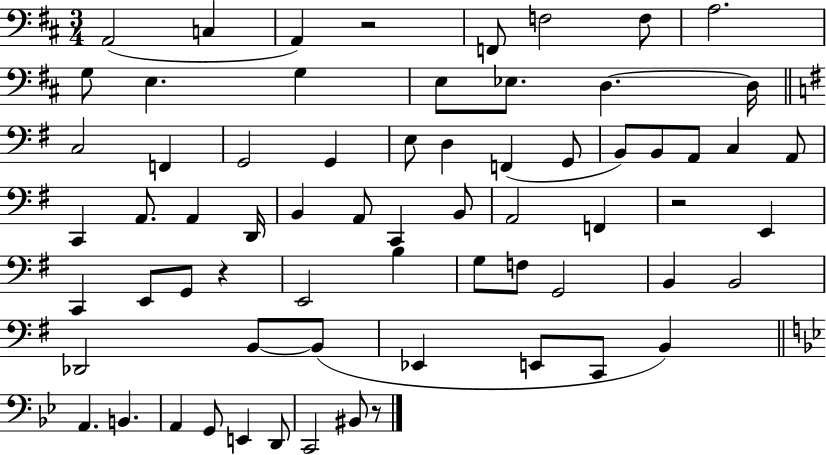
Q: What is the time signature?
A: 3/4